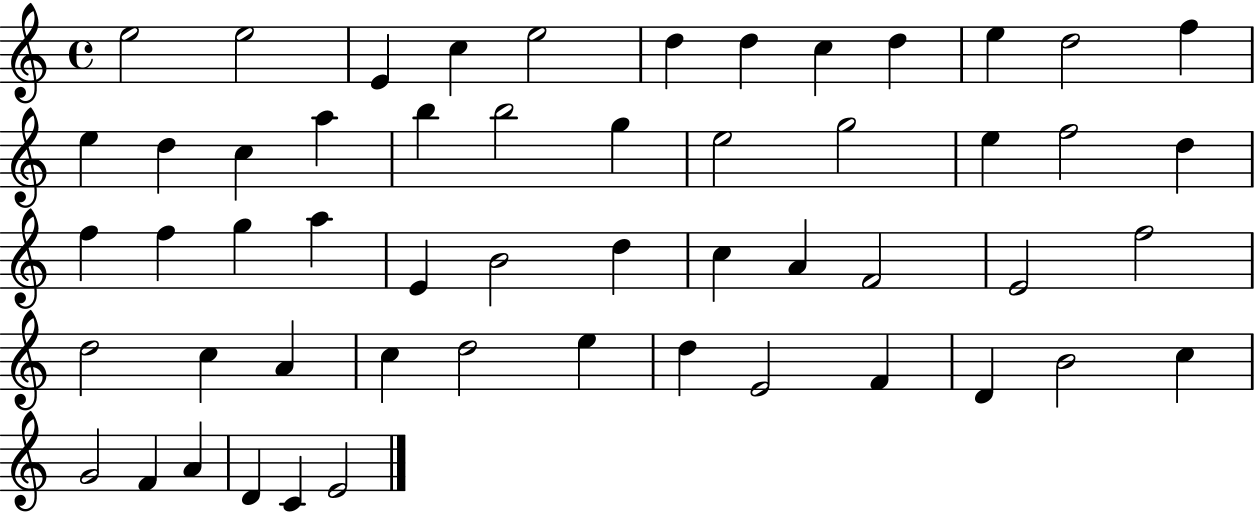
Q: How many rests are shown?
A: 0